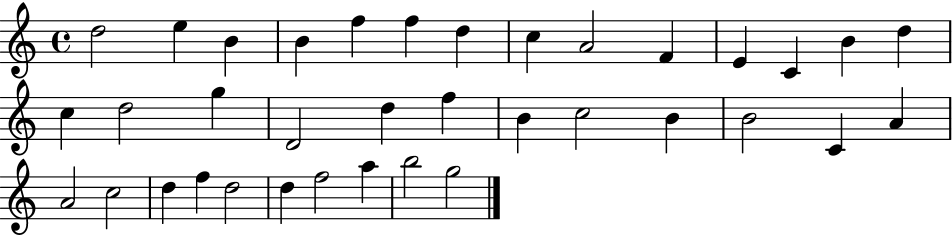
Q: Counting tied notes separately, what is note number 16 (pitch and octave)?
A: D5